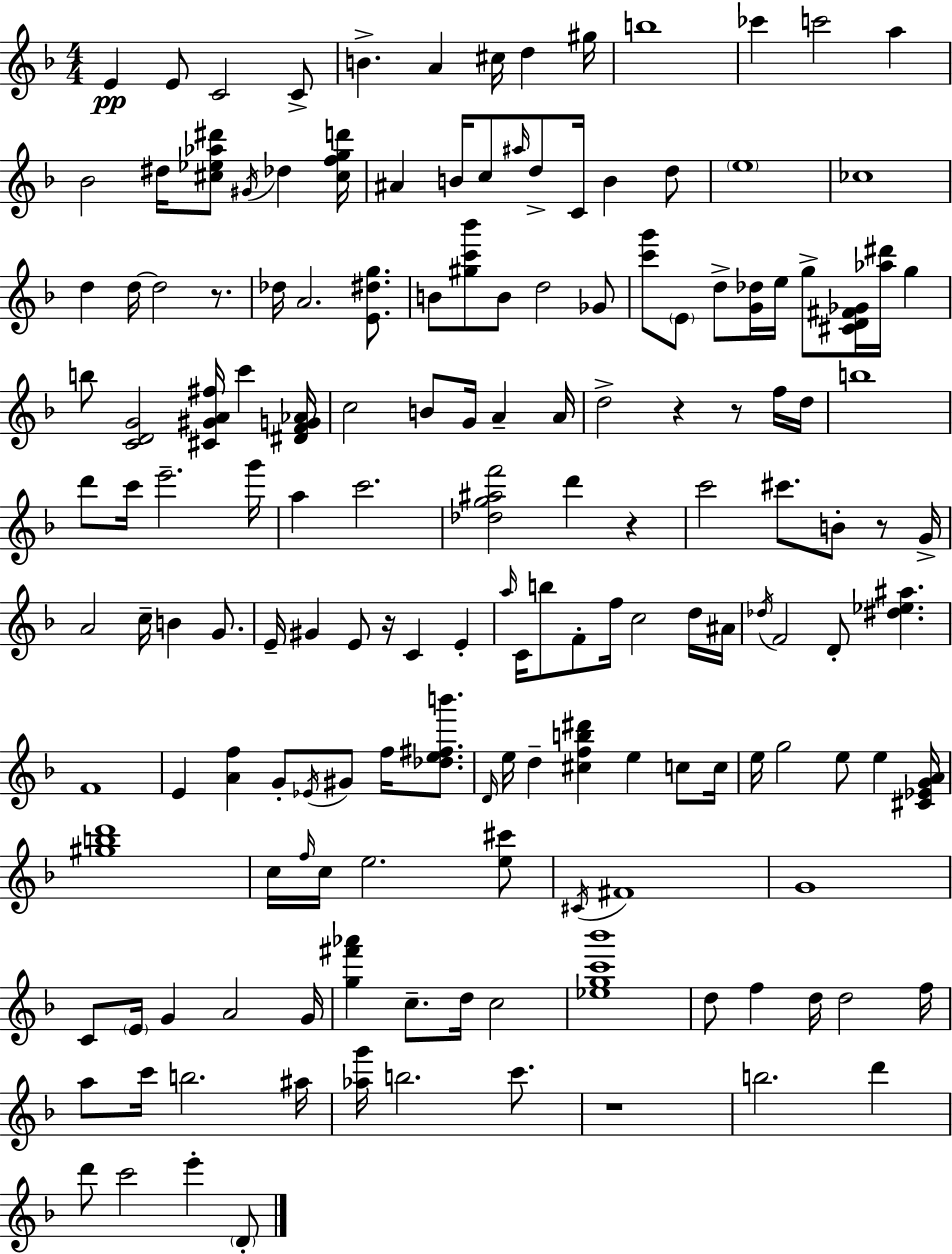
E4/q E4/e C4/h C4/e B4/q. A4/q C#5/s D5/q G#5/s B5/w Cb6/q C6/h A5/q Bb4/h D#5/s [C#5,Eb5,Ab5,D#6]/e {G#4/s} Db5/q [C#5,F5,G5,D6]/s A#4/q B4/s C5/e {A#5/s} D5/e C4/s B4/q D5/e E5/w Cb5/w D5/q D5/s D5/h R/e. Db5/s A4/h. [E4,D#5,G5]/e. B4/e [G#5,C6,Bb6]/e B4/e D5/h Gb4/e [C6,G6]/e E4/e D5/e [G4,Db5]/s E5/s G5/e [C#4,D4,F#4,Gb4]/s [Ab5,D#6]/s G5/q B5/e [C4,D4,G4]/h [C#4,G#4,A4,F#5]/s C6/q [D#4,F4,G4,Ab4]/s C5/h B4/e G4/s A4/q A4/s D5/h R/q R/e F5/s D5/s B5/w D6/e C6/s E6/h. G6/s A5/q C6/h. [Db5,G5,A#5,F6]/h D6/q R/q C6/h C#6/e. B4/e R/e G4/s A4/h C5/s B4/q G4/e. E4/s G#4/q E4/e R/s C4/q E4/q {A5/s} C4/s B5/e F4/e F5/s C5/h D5/s A#4/s {Db5/s} F4/h D4/e [D#5,Eb5,A#5]/q. F4/w E4/q [A4,F5]/q G4/e {Eb4/s} G#4/e F5/s [Db5,E5,F#5,B6]/e. {D4/s} E5/s D5/q [C#5,F5,B5,D#6]/q E5/q C5/e C5/s E5/s G5/h E5/e E5/q [C#4,Eb4,G4,A4]/s [G#5,B5,D6]/w C5/s {F5/s} C5/s E5/h. [E5,C#6]/e {C#4/s} F#4/w G4/w C4/e E4/s G4/q A4/h G4/s [G5,F#6,Ab6]/q C5/e. D5/s C5/h [Eb5,G5,C6,Bb6]/w D5/e F5/q D5/s D5/h F5/s A5/e C6/s B5/h. A#5/s [Ab5,G6]/s B5/h. C6/e. R/w B5/h. D6/q D6/e C6/h E6/q D4/e